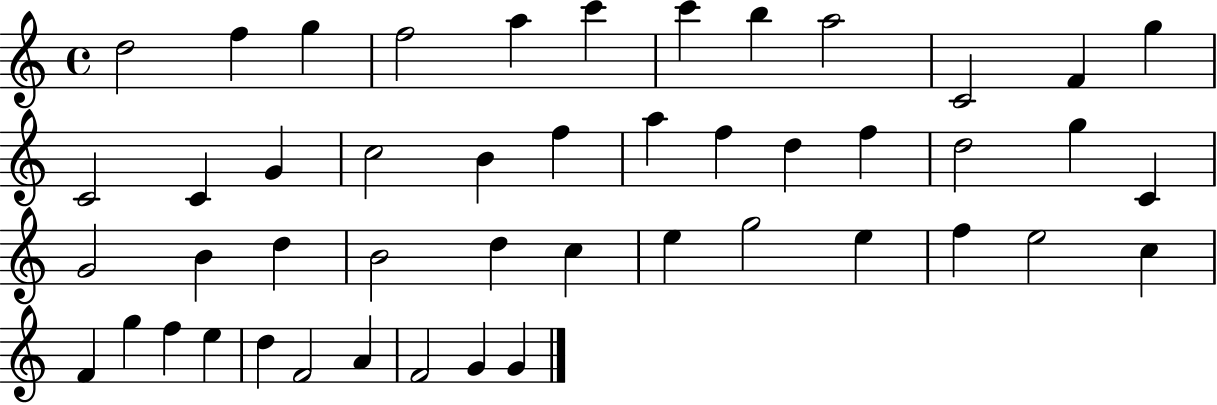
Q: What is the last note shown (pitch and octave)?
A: G4